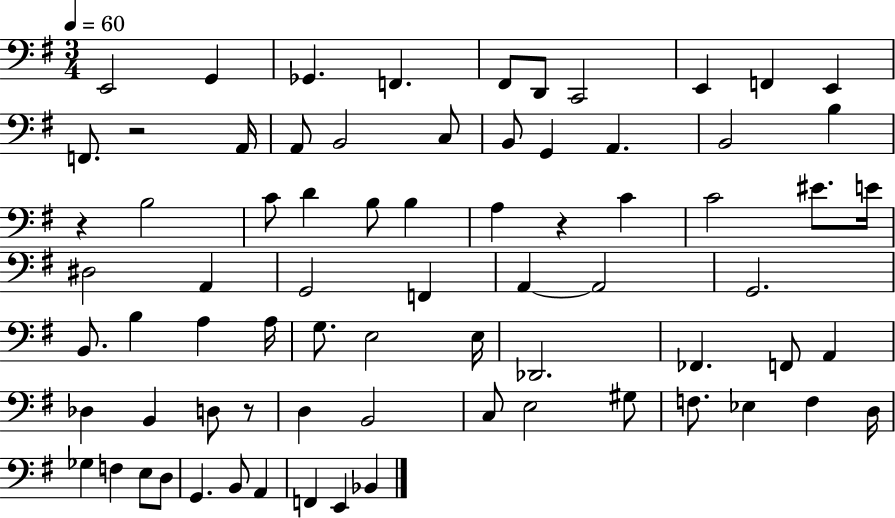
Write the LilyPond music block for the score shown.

{
  \clef bass
  \numericTimeSignature
  \time 3/4
  \key g \major
  \tempo 4 = 60
  e,2 g,4 | ges,4. f,4. | fis,8 d,8 c,2 | e,4 f,4 e,4 | \break f,8. r2 a,16 | a,8 b,2 c8 | b,8 g,4 a,4. | b,2 b4 | \break r4 b2 | c'8 d'4 b8 b4 | a4 r4 c'4 | c'2 eis'8. e'16 | \break dis2 a,4 | g,2 f,4 | a,4~ a,2 | g,2. | \break b,8. b4 a4 a16 | g8. e2 e16 | des,2. | fes,4. f,8 a,4 | \break des4 b,4 d8 r8 | d4 b,2 | c8 e2 gis8 | f8. ees4 f4 d16 | \break ges4 f4 e8 d8 | g,4. b,8 a,4 | f,4 e,4 bes,4 | \bar "|."
}